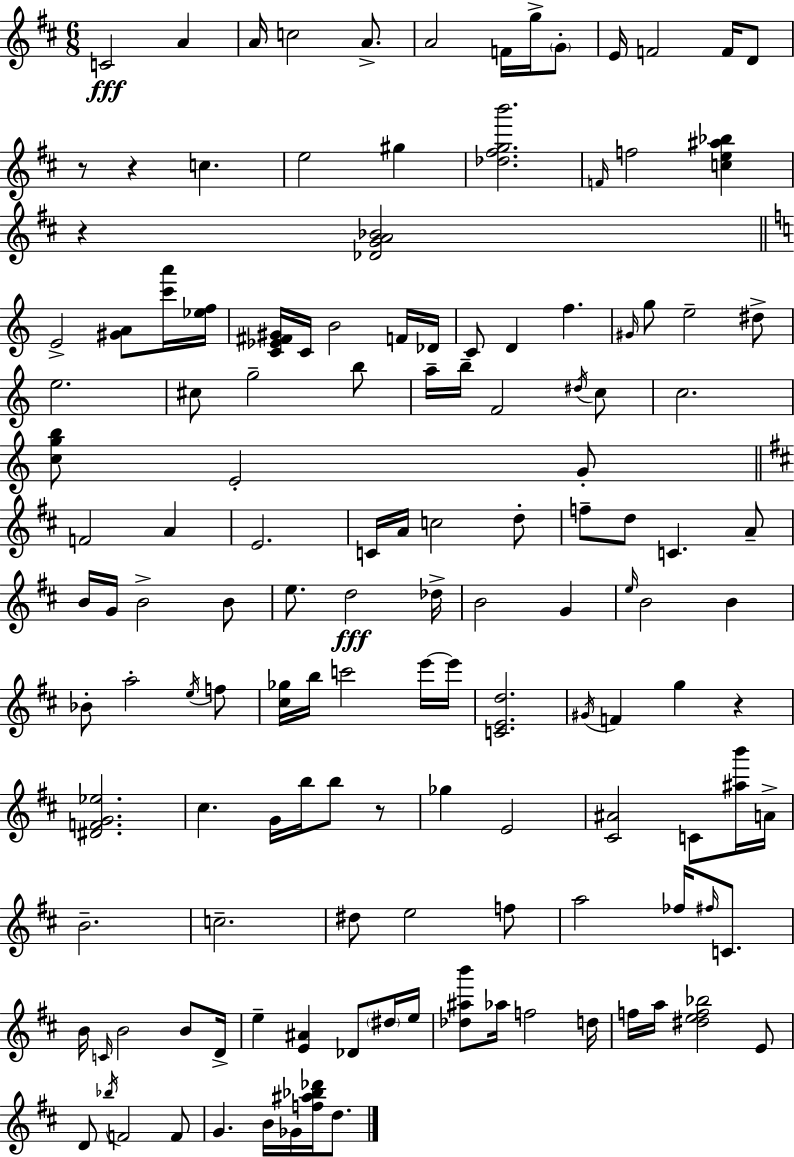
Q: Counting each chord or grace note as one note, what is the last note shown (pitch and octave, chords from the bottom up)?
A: D5